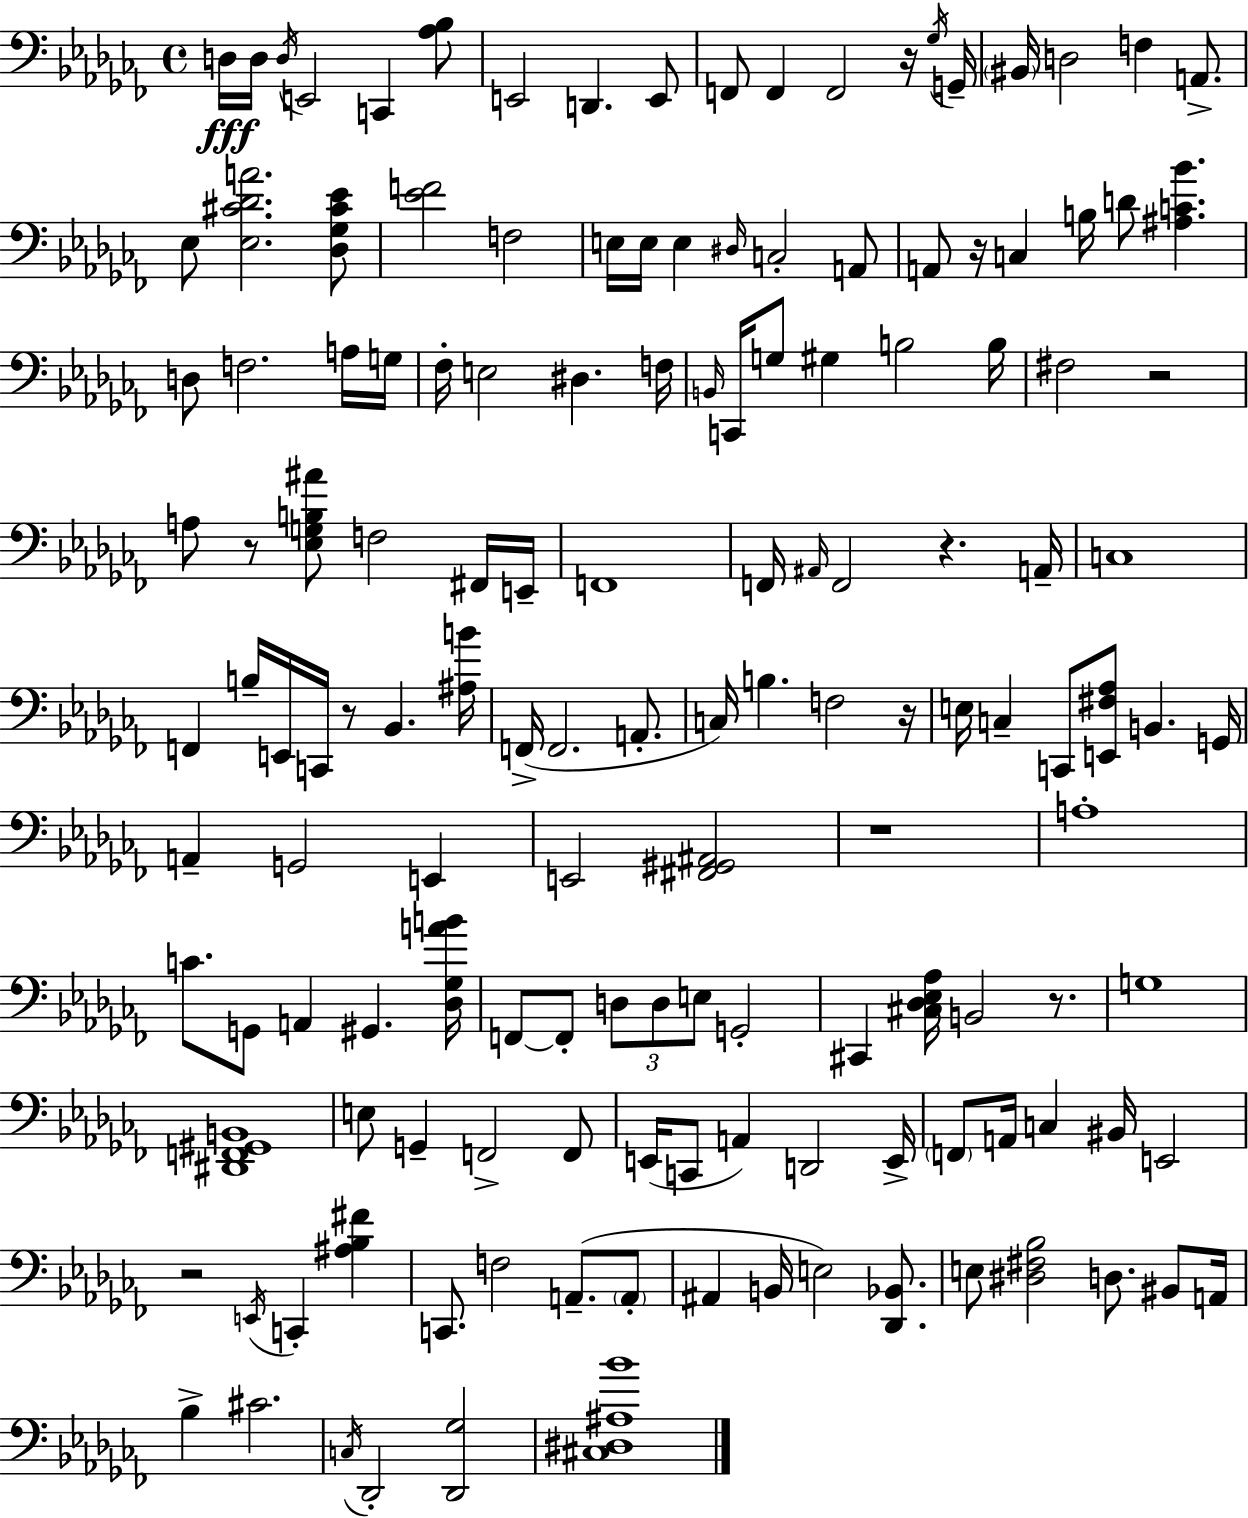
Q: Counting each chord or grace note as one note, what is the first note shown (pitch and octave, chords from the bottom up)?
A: D3